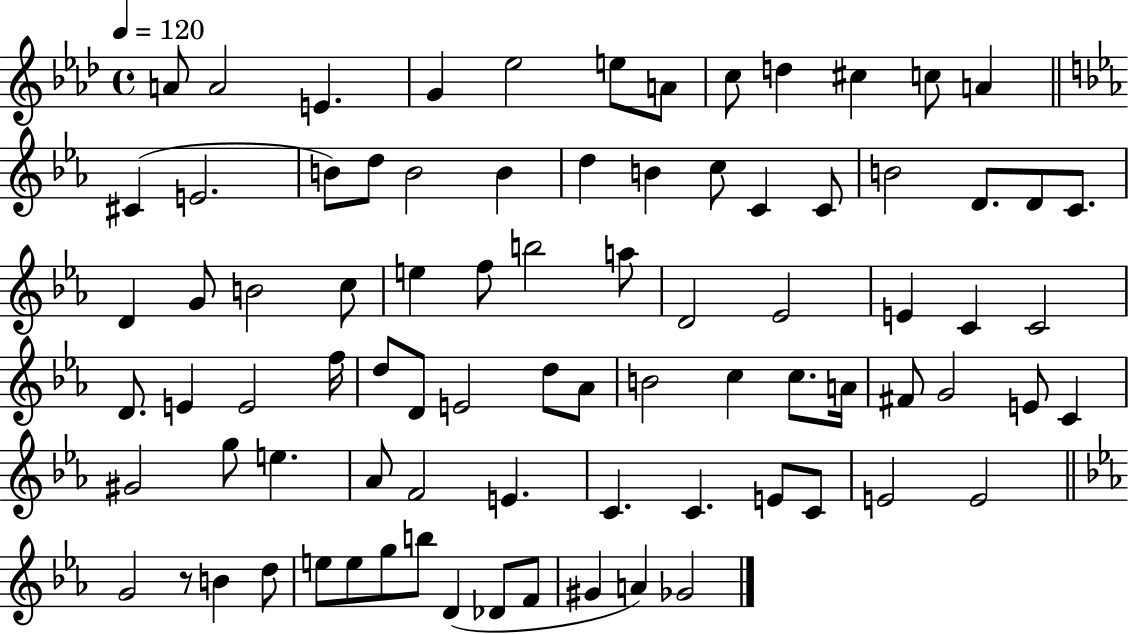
A4/e A4/h E4/q. G4/q Eb5/h E5/e A4/e C5/e D5/q C#5/q C5/e A4/q C#4/q E4/h. B4/e D5/e B4/h B4/q D5/q B4/q C5/e C4/q C4/e B4/h D4/e. D4/e C4/e. D4/q G4/e B4/h C5/e E5/q F5/e B5/h A5/e D4/h Eb4/h E4/q C4/q C4/h D4/e. E4/q E4/h F5/s D5/e D4/e E4/h D5/e Ab4/e B4/h C5/q C5/e. A4/s F#4/e G4/h E4/e C4/q G#4/h G5/e E5/q. Ab4/e F4/h E4/q. C4/q. C4/q. E4/e C4/e E4/h E4/h G4/h R/e B4/q D5/e E5/e E5/e G5/e B5/e D4/q Db4/e F4/e G#4/q A4/q Gb4/h